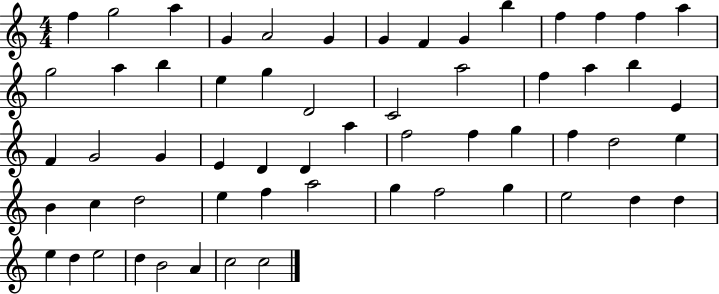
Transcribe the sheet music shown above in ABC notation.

X:1
T:
M:4/4
L:1/8
K:C
f2 g4 a2 | G2 A4 G2 | G2 F2 G2 b2 | f2 f2 f2 a2 |
g4 a2 b2 | e2 g2 D4 | C4 a4 | f2 a2 b2 E2 |
F2 G4 G2 | E2 D2 D2 a2 | f4 f2 g2 | f2 d4 e2 |
B2 c2 d4 | e2 f2 a4 | g2 f4 g2 | e4 d2 d2 |
e2 d2 e4 | d2 B4 A2 | c4 c4 |]